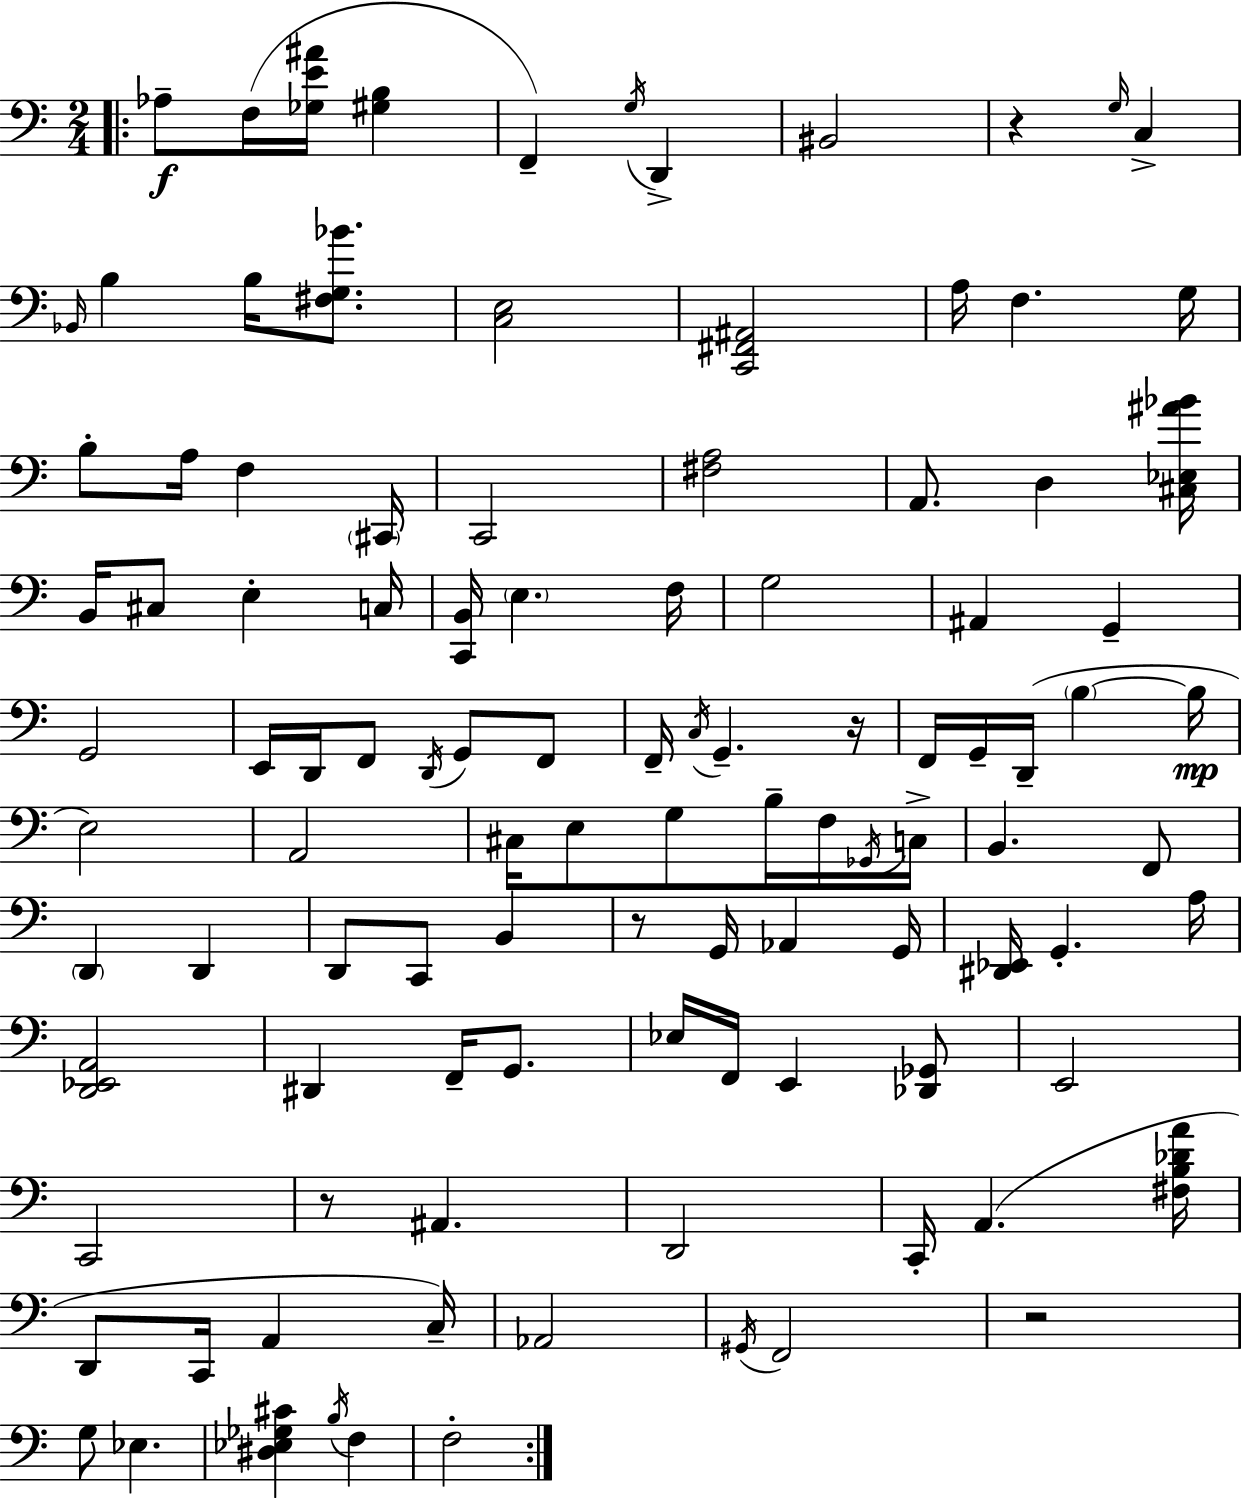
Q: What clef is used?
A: bass